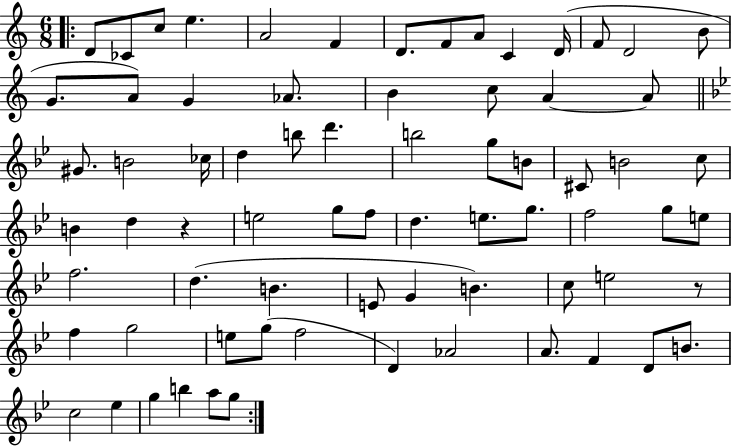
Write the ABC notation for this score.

X:1
T:
M:6/8
L:1/8
K:C
|: D _C =c e3 | A4 F2 | D3/2 F A C2 (D/2 | F D4 B |
G3/2 A) G2 _A3/2 | B2 c A2- A ||
K:Bb
^G3/2 =B4 _c/2 | d2 =b d'3 | =b4 g =B | ^C =B4 =c |
=B2 d2 z2 | =e4 g f | d3 =e3/2 g3/2 | f4 g =e |
f6 | (d3 =B3 | =E G2 =B3) | c =e4 z |
f2 g4 | =e (g f4 | D2) _A4 | A3/2 F2 D =B3/2 |
c4 e2 | g2 =b2 a g :|